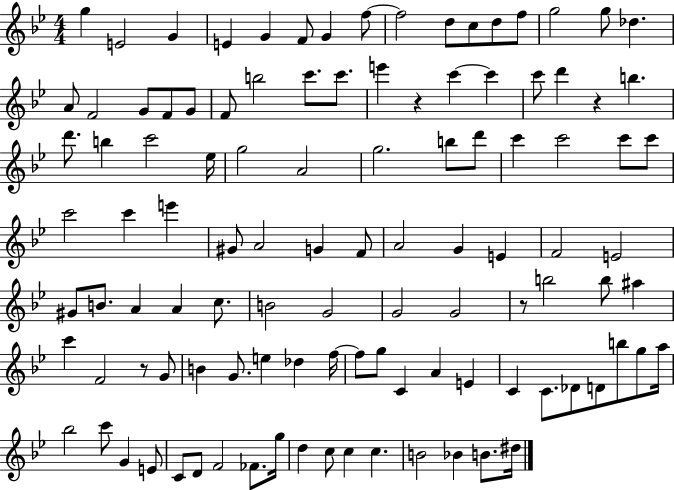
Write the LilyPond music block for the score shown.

{
  \clef treble
  \numericTimeSignature
  \time 4/4
  \key bes \major
  g''4 e'2 g'4 | e'4 g'4 f'8 g'4 f''8~ | f''2 d''8 c''8 d''8 f''8 | g''2 g''8 des''4. | \break a'8 f'2 g'8 f'8 g'8 | f'8 b''2 c'''8. c'''8. | e'''4 r4 c'''4~ c'''4 | c'''8 d'''4 r4 b''4. | \break d'''8. b''4 c'''2 ees''16 | g''2 a'2 | g''2. b''8 d'''8 | c'''4 c'''2 c'''8 c'''8 | \break c'''2 c'''4 e'''4 | gis'8 a'2 g'4 f'8 | a'2 g'4 e'4 | f'2 e'2 | \break gis'8 b'8. a'4 a'4 c''8. | b'2 g'2 | g'2 g'2 | r8 b''2 b''8 ais''4 | \break c'''4 f'2 r8 g'8 | b'4 g'8. e''4 des''4 f''16~ | f''8 g''8 c'4 a'4 e'4 | c'4 c'8. des'8 d'8 b''8 g''8 a''16 | \break bes''2 c'''8 g'4 e'8 | c'8 d'8 f'2 fes'8. g''16 | d''4 c''8 c''4 c''4. | b'2 bes'4 b'8. dis''16 | \break \bar "|."
}